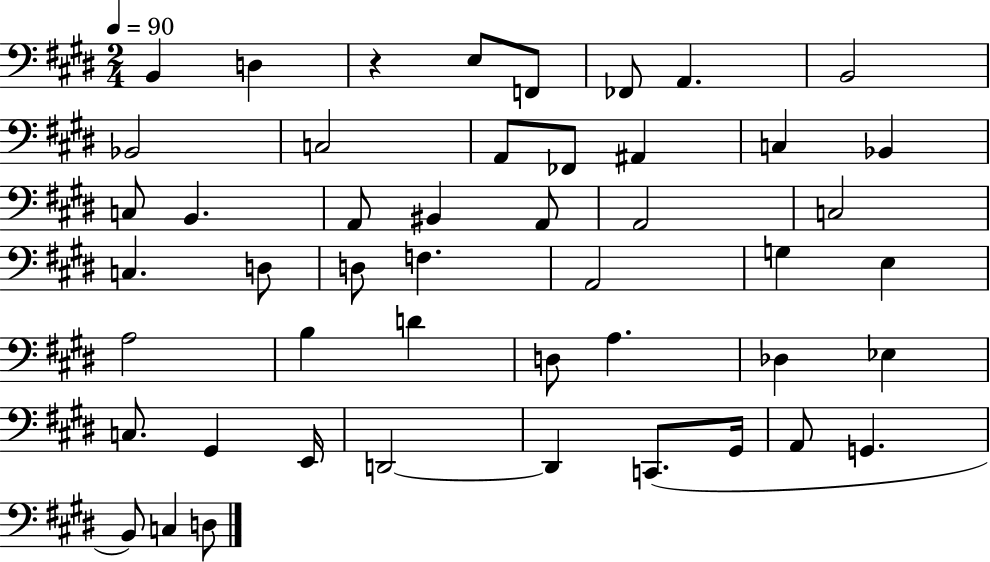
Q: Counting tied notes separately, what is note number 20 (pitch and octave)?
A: A2